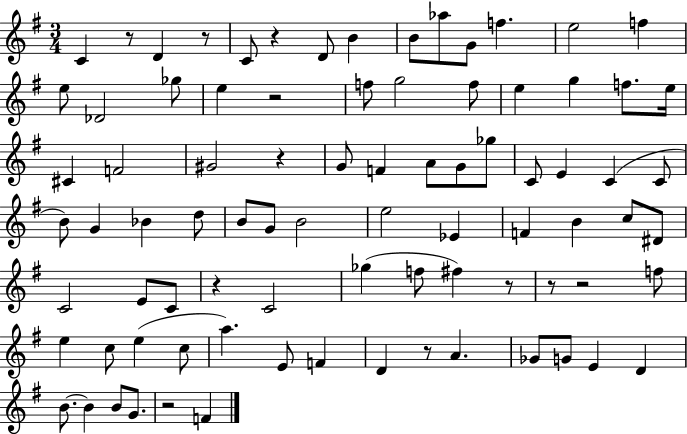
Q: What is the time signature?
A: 3/4